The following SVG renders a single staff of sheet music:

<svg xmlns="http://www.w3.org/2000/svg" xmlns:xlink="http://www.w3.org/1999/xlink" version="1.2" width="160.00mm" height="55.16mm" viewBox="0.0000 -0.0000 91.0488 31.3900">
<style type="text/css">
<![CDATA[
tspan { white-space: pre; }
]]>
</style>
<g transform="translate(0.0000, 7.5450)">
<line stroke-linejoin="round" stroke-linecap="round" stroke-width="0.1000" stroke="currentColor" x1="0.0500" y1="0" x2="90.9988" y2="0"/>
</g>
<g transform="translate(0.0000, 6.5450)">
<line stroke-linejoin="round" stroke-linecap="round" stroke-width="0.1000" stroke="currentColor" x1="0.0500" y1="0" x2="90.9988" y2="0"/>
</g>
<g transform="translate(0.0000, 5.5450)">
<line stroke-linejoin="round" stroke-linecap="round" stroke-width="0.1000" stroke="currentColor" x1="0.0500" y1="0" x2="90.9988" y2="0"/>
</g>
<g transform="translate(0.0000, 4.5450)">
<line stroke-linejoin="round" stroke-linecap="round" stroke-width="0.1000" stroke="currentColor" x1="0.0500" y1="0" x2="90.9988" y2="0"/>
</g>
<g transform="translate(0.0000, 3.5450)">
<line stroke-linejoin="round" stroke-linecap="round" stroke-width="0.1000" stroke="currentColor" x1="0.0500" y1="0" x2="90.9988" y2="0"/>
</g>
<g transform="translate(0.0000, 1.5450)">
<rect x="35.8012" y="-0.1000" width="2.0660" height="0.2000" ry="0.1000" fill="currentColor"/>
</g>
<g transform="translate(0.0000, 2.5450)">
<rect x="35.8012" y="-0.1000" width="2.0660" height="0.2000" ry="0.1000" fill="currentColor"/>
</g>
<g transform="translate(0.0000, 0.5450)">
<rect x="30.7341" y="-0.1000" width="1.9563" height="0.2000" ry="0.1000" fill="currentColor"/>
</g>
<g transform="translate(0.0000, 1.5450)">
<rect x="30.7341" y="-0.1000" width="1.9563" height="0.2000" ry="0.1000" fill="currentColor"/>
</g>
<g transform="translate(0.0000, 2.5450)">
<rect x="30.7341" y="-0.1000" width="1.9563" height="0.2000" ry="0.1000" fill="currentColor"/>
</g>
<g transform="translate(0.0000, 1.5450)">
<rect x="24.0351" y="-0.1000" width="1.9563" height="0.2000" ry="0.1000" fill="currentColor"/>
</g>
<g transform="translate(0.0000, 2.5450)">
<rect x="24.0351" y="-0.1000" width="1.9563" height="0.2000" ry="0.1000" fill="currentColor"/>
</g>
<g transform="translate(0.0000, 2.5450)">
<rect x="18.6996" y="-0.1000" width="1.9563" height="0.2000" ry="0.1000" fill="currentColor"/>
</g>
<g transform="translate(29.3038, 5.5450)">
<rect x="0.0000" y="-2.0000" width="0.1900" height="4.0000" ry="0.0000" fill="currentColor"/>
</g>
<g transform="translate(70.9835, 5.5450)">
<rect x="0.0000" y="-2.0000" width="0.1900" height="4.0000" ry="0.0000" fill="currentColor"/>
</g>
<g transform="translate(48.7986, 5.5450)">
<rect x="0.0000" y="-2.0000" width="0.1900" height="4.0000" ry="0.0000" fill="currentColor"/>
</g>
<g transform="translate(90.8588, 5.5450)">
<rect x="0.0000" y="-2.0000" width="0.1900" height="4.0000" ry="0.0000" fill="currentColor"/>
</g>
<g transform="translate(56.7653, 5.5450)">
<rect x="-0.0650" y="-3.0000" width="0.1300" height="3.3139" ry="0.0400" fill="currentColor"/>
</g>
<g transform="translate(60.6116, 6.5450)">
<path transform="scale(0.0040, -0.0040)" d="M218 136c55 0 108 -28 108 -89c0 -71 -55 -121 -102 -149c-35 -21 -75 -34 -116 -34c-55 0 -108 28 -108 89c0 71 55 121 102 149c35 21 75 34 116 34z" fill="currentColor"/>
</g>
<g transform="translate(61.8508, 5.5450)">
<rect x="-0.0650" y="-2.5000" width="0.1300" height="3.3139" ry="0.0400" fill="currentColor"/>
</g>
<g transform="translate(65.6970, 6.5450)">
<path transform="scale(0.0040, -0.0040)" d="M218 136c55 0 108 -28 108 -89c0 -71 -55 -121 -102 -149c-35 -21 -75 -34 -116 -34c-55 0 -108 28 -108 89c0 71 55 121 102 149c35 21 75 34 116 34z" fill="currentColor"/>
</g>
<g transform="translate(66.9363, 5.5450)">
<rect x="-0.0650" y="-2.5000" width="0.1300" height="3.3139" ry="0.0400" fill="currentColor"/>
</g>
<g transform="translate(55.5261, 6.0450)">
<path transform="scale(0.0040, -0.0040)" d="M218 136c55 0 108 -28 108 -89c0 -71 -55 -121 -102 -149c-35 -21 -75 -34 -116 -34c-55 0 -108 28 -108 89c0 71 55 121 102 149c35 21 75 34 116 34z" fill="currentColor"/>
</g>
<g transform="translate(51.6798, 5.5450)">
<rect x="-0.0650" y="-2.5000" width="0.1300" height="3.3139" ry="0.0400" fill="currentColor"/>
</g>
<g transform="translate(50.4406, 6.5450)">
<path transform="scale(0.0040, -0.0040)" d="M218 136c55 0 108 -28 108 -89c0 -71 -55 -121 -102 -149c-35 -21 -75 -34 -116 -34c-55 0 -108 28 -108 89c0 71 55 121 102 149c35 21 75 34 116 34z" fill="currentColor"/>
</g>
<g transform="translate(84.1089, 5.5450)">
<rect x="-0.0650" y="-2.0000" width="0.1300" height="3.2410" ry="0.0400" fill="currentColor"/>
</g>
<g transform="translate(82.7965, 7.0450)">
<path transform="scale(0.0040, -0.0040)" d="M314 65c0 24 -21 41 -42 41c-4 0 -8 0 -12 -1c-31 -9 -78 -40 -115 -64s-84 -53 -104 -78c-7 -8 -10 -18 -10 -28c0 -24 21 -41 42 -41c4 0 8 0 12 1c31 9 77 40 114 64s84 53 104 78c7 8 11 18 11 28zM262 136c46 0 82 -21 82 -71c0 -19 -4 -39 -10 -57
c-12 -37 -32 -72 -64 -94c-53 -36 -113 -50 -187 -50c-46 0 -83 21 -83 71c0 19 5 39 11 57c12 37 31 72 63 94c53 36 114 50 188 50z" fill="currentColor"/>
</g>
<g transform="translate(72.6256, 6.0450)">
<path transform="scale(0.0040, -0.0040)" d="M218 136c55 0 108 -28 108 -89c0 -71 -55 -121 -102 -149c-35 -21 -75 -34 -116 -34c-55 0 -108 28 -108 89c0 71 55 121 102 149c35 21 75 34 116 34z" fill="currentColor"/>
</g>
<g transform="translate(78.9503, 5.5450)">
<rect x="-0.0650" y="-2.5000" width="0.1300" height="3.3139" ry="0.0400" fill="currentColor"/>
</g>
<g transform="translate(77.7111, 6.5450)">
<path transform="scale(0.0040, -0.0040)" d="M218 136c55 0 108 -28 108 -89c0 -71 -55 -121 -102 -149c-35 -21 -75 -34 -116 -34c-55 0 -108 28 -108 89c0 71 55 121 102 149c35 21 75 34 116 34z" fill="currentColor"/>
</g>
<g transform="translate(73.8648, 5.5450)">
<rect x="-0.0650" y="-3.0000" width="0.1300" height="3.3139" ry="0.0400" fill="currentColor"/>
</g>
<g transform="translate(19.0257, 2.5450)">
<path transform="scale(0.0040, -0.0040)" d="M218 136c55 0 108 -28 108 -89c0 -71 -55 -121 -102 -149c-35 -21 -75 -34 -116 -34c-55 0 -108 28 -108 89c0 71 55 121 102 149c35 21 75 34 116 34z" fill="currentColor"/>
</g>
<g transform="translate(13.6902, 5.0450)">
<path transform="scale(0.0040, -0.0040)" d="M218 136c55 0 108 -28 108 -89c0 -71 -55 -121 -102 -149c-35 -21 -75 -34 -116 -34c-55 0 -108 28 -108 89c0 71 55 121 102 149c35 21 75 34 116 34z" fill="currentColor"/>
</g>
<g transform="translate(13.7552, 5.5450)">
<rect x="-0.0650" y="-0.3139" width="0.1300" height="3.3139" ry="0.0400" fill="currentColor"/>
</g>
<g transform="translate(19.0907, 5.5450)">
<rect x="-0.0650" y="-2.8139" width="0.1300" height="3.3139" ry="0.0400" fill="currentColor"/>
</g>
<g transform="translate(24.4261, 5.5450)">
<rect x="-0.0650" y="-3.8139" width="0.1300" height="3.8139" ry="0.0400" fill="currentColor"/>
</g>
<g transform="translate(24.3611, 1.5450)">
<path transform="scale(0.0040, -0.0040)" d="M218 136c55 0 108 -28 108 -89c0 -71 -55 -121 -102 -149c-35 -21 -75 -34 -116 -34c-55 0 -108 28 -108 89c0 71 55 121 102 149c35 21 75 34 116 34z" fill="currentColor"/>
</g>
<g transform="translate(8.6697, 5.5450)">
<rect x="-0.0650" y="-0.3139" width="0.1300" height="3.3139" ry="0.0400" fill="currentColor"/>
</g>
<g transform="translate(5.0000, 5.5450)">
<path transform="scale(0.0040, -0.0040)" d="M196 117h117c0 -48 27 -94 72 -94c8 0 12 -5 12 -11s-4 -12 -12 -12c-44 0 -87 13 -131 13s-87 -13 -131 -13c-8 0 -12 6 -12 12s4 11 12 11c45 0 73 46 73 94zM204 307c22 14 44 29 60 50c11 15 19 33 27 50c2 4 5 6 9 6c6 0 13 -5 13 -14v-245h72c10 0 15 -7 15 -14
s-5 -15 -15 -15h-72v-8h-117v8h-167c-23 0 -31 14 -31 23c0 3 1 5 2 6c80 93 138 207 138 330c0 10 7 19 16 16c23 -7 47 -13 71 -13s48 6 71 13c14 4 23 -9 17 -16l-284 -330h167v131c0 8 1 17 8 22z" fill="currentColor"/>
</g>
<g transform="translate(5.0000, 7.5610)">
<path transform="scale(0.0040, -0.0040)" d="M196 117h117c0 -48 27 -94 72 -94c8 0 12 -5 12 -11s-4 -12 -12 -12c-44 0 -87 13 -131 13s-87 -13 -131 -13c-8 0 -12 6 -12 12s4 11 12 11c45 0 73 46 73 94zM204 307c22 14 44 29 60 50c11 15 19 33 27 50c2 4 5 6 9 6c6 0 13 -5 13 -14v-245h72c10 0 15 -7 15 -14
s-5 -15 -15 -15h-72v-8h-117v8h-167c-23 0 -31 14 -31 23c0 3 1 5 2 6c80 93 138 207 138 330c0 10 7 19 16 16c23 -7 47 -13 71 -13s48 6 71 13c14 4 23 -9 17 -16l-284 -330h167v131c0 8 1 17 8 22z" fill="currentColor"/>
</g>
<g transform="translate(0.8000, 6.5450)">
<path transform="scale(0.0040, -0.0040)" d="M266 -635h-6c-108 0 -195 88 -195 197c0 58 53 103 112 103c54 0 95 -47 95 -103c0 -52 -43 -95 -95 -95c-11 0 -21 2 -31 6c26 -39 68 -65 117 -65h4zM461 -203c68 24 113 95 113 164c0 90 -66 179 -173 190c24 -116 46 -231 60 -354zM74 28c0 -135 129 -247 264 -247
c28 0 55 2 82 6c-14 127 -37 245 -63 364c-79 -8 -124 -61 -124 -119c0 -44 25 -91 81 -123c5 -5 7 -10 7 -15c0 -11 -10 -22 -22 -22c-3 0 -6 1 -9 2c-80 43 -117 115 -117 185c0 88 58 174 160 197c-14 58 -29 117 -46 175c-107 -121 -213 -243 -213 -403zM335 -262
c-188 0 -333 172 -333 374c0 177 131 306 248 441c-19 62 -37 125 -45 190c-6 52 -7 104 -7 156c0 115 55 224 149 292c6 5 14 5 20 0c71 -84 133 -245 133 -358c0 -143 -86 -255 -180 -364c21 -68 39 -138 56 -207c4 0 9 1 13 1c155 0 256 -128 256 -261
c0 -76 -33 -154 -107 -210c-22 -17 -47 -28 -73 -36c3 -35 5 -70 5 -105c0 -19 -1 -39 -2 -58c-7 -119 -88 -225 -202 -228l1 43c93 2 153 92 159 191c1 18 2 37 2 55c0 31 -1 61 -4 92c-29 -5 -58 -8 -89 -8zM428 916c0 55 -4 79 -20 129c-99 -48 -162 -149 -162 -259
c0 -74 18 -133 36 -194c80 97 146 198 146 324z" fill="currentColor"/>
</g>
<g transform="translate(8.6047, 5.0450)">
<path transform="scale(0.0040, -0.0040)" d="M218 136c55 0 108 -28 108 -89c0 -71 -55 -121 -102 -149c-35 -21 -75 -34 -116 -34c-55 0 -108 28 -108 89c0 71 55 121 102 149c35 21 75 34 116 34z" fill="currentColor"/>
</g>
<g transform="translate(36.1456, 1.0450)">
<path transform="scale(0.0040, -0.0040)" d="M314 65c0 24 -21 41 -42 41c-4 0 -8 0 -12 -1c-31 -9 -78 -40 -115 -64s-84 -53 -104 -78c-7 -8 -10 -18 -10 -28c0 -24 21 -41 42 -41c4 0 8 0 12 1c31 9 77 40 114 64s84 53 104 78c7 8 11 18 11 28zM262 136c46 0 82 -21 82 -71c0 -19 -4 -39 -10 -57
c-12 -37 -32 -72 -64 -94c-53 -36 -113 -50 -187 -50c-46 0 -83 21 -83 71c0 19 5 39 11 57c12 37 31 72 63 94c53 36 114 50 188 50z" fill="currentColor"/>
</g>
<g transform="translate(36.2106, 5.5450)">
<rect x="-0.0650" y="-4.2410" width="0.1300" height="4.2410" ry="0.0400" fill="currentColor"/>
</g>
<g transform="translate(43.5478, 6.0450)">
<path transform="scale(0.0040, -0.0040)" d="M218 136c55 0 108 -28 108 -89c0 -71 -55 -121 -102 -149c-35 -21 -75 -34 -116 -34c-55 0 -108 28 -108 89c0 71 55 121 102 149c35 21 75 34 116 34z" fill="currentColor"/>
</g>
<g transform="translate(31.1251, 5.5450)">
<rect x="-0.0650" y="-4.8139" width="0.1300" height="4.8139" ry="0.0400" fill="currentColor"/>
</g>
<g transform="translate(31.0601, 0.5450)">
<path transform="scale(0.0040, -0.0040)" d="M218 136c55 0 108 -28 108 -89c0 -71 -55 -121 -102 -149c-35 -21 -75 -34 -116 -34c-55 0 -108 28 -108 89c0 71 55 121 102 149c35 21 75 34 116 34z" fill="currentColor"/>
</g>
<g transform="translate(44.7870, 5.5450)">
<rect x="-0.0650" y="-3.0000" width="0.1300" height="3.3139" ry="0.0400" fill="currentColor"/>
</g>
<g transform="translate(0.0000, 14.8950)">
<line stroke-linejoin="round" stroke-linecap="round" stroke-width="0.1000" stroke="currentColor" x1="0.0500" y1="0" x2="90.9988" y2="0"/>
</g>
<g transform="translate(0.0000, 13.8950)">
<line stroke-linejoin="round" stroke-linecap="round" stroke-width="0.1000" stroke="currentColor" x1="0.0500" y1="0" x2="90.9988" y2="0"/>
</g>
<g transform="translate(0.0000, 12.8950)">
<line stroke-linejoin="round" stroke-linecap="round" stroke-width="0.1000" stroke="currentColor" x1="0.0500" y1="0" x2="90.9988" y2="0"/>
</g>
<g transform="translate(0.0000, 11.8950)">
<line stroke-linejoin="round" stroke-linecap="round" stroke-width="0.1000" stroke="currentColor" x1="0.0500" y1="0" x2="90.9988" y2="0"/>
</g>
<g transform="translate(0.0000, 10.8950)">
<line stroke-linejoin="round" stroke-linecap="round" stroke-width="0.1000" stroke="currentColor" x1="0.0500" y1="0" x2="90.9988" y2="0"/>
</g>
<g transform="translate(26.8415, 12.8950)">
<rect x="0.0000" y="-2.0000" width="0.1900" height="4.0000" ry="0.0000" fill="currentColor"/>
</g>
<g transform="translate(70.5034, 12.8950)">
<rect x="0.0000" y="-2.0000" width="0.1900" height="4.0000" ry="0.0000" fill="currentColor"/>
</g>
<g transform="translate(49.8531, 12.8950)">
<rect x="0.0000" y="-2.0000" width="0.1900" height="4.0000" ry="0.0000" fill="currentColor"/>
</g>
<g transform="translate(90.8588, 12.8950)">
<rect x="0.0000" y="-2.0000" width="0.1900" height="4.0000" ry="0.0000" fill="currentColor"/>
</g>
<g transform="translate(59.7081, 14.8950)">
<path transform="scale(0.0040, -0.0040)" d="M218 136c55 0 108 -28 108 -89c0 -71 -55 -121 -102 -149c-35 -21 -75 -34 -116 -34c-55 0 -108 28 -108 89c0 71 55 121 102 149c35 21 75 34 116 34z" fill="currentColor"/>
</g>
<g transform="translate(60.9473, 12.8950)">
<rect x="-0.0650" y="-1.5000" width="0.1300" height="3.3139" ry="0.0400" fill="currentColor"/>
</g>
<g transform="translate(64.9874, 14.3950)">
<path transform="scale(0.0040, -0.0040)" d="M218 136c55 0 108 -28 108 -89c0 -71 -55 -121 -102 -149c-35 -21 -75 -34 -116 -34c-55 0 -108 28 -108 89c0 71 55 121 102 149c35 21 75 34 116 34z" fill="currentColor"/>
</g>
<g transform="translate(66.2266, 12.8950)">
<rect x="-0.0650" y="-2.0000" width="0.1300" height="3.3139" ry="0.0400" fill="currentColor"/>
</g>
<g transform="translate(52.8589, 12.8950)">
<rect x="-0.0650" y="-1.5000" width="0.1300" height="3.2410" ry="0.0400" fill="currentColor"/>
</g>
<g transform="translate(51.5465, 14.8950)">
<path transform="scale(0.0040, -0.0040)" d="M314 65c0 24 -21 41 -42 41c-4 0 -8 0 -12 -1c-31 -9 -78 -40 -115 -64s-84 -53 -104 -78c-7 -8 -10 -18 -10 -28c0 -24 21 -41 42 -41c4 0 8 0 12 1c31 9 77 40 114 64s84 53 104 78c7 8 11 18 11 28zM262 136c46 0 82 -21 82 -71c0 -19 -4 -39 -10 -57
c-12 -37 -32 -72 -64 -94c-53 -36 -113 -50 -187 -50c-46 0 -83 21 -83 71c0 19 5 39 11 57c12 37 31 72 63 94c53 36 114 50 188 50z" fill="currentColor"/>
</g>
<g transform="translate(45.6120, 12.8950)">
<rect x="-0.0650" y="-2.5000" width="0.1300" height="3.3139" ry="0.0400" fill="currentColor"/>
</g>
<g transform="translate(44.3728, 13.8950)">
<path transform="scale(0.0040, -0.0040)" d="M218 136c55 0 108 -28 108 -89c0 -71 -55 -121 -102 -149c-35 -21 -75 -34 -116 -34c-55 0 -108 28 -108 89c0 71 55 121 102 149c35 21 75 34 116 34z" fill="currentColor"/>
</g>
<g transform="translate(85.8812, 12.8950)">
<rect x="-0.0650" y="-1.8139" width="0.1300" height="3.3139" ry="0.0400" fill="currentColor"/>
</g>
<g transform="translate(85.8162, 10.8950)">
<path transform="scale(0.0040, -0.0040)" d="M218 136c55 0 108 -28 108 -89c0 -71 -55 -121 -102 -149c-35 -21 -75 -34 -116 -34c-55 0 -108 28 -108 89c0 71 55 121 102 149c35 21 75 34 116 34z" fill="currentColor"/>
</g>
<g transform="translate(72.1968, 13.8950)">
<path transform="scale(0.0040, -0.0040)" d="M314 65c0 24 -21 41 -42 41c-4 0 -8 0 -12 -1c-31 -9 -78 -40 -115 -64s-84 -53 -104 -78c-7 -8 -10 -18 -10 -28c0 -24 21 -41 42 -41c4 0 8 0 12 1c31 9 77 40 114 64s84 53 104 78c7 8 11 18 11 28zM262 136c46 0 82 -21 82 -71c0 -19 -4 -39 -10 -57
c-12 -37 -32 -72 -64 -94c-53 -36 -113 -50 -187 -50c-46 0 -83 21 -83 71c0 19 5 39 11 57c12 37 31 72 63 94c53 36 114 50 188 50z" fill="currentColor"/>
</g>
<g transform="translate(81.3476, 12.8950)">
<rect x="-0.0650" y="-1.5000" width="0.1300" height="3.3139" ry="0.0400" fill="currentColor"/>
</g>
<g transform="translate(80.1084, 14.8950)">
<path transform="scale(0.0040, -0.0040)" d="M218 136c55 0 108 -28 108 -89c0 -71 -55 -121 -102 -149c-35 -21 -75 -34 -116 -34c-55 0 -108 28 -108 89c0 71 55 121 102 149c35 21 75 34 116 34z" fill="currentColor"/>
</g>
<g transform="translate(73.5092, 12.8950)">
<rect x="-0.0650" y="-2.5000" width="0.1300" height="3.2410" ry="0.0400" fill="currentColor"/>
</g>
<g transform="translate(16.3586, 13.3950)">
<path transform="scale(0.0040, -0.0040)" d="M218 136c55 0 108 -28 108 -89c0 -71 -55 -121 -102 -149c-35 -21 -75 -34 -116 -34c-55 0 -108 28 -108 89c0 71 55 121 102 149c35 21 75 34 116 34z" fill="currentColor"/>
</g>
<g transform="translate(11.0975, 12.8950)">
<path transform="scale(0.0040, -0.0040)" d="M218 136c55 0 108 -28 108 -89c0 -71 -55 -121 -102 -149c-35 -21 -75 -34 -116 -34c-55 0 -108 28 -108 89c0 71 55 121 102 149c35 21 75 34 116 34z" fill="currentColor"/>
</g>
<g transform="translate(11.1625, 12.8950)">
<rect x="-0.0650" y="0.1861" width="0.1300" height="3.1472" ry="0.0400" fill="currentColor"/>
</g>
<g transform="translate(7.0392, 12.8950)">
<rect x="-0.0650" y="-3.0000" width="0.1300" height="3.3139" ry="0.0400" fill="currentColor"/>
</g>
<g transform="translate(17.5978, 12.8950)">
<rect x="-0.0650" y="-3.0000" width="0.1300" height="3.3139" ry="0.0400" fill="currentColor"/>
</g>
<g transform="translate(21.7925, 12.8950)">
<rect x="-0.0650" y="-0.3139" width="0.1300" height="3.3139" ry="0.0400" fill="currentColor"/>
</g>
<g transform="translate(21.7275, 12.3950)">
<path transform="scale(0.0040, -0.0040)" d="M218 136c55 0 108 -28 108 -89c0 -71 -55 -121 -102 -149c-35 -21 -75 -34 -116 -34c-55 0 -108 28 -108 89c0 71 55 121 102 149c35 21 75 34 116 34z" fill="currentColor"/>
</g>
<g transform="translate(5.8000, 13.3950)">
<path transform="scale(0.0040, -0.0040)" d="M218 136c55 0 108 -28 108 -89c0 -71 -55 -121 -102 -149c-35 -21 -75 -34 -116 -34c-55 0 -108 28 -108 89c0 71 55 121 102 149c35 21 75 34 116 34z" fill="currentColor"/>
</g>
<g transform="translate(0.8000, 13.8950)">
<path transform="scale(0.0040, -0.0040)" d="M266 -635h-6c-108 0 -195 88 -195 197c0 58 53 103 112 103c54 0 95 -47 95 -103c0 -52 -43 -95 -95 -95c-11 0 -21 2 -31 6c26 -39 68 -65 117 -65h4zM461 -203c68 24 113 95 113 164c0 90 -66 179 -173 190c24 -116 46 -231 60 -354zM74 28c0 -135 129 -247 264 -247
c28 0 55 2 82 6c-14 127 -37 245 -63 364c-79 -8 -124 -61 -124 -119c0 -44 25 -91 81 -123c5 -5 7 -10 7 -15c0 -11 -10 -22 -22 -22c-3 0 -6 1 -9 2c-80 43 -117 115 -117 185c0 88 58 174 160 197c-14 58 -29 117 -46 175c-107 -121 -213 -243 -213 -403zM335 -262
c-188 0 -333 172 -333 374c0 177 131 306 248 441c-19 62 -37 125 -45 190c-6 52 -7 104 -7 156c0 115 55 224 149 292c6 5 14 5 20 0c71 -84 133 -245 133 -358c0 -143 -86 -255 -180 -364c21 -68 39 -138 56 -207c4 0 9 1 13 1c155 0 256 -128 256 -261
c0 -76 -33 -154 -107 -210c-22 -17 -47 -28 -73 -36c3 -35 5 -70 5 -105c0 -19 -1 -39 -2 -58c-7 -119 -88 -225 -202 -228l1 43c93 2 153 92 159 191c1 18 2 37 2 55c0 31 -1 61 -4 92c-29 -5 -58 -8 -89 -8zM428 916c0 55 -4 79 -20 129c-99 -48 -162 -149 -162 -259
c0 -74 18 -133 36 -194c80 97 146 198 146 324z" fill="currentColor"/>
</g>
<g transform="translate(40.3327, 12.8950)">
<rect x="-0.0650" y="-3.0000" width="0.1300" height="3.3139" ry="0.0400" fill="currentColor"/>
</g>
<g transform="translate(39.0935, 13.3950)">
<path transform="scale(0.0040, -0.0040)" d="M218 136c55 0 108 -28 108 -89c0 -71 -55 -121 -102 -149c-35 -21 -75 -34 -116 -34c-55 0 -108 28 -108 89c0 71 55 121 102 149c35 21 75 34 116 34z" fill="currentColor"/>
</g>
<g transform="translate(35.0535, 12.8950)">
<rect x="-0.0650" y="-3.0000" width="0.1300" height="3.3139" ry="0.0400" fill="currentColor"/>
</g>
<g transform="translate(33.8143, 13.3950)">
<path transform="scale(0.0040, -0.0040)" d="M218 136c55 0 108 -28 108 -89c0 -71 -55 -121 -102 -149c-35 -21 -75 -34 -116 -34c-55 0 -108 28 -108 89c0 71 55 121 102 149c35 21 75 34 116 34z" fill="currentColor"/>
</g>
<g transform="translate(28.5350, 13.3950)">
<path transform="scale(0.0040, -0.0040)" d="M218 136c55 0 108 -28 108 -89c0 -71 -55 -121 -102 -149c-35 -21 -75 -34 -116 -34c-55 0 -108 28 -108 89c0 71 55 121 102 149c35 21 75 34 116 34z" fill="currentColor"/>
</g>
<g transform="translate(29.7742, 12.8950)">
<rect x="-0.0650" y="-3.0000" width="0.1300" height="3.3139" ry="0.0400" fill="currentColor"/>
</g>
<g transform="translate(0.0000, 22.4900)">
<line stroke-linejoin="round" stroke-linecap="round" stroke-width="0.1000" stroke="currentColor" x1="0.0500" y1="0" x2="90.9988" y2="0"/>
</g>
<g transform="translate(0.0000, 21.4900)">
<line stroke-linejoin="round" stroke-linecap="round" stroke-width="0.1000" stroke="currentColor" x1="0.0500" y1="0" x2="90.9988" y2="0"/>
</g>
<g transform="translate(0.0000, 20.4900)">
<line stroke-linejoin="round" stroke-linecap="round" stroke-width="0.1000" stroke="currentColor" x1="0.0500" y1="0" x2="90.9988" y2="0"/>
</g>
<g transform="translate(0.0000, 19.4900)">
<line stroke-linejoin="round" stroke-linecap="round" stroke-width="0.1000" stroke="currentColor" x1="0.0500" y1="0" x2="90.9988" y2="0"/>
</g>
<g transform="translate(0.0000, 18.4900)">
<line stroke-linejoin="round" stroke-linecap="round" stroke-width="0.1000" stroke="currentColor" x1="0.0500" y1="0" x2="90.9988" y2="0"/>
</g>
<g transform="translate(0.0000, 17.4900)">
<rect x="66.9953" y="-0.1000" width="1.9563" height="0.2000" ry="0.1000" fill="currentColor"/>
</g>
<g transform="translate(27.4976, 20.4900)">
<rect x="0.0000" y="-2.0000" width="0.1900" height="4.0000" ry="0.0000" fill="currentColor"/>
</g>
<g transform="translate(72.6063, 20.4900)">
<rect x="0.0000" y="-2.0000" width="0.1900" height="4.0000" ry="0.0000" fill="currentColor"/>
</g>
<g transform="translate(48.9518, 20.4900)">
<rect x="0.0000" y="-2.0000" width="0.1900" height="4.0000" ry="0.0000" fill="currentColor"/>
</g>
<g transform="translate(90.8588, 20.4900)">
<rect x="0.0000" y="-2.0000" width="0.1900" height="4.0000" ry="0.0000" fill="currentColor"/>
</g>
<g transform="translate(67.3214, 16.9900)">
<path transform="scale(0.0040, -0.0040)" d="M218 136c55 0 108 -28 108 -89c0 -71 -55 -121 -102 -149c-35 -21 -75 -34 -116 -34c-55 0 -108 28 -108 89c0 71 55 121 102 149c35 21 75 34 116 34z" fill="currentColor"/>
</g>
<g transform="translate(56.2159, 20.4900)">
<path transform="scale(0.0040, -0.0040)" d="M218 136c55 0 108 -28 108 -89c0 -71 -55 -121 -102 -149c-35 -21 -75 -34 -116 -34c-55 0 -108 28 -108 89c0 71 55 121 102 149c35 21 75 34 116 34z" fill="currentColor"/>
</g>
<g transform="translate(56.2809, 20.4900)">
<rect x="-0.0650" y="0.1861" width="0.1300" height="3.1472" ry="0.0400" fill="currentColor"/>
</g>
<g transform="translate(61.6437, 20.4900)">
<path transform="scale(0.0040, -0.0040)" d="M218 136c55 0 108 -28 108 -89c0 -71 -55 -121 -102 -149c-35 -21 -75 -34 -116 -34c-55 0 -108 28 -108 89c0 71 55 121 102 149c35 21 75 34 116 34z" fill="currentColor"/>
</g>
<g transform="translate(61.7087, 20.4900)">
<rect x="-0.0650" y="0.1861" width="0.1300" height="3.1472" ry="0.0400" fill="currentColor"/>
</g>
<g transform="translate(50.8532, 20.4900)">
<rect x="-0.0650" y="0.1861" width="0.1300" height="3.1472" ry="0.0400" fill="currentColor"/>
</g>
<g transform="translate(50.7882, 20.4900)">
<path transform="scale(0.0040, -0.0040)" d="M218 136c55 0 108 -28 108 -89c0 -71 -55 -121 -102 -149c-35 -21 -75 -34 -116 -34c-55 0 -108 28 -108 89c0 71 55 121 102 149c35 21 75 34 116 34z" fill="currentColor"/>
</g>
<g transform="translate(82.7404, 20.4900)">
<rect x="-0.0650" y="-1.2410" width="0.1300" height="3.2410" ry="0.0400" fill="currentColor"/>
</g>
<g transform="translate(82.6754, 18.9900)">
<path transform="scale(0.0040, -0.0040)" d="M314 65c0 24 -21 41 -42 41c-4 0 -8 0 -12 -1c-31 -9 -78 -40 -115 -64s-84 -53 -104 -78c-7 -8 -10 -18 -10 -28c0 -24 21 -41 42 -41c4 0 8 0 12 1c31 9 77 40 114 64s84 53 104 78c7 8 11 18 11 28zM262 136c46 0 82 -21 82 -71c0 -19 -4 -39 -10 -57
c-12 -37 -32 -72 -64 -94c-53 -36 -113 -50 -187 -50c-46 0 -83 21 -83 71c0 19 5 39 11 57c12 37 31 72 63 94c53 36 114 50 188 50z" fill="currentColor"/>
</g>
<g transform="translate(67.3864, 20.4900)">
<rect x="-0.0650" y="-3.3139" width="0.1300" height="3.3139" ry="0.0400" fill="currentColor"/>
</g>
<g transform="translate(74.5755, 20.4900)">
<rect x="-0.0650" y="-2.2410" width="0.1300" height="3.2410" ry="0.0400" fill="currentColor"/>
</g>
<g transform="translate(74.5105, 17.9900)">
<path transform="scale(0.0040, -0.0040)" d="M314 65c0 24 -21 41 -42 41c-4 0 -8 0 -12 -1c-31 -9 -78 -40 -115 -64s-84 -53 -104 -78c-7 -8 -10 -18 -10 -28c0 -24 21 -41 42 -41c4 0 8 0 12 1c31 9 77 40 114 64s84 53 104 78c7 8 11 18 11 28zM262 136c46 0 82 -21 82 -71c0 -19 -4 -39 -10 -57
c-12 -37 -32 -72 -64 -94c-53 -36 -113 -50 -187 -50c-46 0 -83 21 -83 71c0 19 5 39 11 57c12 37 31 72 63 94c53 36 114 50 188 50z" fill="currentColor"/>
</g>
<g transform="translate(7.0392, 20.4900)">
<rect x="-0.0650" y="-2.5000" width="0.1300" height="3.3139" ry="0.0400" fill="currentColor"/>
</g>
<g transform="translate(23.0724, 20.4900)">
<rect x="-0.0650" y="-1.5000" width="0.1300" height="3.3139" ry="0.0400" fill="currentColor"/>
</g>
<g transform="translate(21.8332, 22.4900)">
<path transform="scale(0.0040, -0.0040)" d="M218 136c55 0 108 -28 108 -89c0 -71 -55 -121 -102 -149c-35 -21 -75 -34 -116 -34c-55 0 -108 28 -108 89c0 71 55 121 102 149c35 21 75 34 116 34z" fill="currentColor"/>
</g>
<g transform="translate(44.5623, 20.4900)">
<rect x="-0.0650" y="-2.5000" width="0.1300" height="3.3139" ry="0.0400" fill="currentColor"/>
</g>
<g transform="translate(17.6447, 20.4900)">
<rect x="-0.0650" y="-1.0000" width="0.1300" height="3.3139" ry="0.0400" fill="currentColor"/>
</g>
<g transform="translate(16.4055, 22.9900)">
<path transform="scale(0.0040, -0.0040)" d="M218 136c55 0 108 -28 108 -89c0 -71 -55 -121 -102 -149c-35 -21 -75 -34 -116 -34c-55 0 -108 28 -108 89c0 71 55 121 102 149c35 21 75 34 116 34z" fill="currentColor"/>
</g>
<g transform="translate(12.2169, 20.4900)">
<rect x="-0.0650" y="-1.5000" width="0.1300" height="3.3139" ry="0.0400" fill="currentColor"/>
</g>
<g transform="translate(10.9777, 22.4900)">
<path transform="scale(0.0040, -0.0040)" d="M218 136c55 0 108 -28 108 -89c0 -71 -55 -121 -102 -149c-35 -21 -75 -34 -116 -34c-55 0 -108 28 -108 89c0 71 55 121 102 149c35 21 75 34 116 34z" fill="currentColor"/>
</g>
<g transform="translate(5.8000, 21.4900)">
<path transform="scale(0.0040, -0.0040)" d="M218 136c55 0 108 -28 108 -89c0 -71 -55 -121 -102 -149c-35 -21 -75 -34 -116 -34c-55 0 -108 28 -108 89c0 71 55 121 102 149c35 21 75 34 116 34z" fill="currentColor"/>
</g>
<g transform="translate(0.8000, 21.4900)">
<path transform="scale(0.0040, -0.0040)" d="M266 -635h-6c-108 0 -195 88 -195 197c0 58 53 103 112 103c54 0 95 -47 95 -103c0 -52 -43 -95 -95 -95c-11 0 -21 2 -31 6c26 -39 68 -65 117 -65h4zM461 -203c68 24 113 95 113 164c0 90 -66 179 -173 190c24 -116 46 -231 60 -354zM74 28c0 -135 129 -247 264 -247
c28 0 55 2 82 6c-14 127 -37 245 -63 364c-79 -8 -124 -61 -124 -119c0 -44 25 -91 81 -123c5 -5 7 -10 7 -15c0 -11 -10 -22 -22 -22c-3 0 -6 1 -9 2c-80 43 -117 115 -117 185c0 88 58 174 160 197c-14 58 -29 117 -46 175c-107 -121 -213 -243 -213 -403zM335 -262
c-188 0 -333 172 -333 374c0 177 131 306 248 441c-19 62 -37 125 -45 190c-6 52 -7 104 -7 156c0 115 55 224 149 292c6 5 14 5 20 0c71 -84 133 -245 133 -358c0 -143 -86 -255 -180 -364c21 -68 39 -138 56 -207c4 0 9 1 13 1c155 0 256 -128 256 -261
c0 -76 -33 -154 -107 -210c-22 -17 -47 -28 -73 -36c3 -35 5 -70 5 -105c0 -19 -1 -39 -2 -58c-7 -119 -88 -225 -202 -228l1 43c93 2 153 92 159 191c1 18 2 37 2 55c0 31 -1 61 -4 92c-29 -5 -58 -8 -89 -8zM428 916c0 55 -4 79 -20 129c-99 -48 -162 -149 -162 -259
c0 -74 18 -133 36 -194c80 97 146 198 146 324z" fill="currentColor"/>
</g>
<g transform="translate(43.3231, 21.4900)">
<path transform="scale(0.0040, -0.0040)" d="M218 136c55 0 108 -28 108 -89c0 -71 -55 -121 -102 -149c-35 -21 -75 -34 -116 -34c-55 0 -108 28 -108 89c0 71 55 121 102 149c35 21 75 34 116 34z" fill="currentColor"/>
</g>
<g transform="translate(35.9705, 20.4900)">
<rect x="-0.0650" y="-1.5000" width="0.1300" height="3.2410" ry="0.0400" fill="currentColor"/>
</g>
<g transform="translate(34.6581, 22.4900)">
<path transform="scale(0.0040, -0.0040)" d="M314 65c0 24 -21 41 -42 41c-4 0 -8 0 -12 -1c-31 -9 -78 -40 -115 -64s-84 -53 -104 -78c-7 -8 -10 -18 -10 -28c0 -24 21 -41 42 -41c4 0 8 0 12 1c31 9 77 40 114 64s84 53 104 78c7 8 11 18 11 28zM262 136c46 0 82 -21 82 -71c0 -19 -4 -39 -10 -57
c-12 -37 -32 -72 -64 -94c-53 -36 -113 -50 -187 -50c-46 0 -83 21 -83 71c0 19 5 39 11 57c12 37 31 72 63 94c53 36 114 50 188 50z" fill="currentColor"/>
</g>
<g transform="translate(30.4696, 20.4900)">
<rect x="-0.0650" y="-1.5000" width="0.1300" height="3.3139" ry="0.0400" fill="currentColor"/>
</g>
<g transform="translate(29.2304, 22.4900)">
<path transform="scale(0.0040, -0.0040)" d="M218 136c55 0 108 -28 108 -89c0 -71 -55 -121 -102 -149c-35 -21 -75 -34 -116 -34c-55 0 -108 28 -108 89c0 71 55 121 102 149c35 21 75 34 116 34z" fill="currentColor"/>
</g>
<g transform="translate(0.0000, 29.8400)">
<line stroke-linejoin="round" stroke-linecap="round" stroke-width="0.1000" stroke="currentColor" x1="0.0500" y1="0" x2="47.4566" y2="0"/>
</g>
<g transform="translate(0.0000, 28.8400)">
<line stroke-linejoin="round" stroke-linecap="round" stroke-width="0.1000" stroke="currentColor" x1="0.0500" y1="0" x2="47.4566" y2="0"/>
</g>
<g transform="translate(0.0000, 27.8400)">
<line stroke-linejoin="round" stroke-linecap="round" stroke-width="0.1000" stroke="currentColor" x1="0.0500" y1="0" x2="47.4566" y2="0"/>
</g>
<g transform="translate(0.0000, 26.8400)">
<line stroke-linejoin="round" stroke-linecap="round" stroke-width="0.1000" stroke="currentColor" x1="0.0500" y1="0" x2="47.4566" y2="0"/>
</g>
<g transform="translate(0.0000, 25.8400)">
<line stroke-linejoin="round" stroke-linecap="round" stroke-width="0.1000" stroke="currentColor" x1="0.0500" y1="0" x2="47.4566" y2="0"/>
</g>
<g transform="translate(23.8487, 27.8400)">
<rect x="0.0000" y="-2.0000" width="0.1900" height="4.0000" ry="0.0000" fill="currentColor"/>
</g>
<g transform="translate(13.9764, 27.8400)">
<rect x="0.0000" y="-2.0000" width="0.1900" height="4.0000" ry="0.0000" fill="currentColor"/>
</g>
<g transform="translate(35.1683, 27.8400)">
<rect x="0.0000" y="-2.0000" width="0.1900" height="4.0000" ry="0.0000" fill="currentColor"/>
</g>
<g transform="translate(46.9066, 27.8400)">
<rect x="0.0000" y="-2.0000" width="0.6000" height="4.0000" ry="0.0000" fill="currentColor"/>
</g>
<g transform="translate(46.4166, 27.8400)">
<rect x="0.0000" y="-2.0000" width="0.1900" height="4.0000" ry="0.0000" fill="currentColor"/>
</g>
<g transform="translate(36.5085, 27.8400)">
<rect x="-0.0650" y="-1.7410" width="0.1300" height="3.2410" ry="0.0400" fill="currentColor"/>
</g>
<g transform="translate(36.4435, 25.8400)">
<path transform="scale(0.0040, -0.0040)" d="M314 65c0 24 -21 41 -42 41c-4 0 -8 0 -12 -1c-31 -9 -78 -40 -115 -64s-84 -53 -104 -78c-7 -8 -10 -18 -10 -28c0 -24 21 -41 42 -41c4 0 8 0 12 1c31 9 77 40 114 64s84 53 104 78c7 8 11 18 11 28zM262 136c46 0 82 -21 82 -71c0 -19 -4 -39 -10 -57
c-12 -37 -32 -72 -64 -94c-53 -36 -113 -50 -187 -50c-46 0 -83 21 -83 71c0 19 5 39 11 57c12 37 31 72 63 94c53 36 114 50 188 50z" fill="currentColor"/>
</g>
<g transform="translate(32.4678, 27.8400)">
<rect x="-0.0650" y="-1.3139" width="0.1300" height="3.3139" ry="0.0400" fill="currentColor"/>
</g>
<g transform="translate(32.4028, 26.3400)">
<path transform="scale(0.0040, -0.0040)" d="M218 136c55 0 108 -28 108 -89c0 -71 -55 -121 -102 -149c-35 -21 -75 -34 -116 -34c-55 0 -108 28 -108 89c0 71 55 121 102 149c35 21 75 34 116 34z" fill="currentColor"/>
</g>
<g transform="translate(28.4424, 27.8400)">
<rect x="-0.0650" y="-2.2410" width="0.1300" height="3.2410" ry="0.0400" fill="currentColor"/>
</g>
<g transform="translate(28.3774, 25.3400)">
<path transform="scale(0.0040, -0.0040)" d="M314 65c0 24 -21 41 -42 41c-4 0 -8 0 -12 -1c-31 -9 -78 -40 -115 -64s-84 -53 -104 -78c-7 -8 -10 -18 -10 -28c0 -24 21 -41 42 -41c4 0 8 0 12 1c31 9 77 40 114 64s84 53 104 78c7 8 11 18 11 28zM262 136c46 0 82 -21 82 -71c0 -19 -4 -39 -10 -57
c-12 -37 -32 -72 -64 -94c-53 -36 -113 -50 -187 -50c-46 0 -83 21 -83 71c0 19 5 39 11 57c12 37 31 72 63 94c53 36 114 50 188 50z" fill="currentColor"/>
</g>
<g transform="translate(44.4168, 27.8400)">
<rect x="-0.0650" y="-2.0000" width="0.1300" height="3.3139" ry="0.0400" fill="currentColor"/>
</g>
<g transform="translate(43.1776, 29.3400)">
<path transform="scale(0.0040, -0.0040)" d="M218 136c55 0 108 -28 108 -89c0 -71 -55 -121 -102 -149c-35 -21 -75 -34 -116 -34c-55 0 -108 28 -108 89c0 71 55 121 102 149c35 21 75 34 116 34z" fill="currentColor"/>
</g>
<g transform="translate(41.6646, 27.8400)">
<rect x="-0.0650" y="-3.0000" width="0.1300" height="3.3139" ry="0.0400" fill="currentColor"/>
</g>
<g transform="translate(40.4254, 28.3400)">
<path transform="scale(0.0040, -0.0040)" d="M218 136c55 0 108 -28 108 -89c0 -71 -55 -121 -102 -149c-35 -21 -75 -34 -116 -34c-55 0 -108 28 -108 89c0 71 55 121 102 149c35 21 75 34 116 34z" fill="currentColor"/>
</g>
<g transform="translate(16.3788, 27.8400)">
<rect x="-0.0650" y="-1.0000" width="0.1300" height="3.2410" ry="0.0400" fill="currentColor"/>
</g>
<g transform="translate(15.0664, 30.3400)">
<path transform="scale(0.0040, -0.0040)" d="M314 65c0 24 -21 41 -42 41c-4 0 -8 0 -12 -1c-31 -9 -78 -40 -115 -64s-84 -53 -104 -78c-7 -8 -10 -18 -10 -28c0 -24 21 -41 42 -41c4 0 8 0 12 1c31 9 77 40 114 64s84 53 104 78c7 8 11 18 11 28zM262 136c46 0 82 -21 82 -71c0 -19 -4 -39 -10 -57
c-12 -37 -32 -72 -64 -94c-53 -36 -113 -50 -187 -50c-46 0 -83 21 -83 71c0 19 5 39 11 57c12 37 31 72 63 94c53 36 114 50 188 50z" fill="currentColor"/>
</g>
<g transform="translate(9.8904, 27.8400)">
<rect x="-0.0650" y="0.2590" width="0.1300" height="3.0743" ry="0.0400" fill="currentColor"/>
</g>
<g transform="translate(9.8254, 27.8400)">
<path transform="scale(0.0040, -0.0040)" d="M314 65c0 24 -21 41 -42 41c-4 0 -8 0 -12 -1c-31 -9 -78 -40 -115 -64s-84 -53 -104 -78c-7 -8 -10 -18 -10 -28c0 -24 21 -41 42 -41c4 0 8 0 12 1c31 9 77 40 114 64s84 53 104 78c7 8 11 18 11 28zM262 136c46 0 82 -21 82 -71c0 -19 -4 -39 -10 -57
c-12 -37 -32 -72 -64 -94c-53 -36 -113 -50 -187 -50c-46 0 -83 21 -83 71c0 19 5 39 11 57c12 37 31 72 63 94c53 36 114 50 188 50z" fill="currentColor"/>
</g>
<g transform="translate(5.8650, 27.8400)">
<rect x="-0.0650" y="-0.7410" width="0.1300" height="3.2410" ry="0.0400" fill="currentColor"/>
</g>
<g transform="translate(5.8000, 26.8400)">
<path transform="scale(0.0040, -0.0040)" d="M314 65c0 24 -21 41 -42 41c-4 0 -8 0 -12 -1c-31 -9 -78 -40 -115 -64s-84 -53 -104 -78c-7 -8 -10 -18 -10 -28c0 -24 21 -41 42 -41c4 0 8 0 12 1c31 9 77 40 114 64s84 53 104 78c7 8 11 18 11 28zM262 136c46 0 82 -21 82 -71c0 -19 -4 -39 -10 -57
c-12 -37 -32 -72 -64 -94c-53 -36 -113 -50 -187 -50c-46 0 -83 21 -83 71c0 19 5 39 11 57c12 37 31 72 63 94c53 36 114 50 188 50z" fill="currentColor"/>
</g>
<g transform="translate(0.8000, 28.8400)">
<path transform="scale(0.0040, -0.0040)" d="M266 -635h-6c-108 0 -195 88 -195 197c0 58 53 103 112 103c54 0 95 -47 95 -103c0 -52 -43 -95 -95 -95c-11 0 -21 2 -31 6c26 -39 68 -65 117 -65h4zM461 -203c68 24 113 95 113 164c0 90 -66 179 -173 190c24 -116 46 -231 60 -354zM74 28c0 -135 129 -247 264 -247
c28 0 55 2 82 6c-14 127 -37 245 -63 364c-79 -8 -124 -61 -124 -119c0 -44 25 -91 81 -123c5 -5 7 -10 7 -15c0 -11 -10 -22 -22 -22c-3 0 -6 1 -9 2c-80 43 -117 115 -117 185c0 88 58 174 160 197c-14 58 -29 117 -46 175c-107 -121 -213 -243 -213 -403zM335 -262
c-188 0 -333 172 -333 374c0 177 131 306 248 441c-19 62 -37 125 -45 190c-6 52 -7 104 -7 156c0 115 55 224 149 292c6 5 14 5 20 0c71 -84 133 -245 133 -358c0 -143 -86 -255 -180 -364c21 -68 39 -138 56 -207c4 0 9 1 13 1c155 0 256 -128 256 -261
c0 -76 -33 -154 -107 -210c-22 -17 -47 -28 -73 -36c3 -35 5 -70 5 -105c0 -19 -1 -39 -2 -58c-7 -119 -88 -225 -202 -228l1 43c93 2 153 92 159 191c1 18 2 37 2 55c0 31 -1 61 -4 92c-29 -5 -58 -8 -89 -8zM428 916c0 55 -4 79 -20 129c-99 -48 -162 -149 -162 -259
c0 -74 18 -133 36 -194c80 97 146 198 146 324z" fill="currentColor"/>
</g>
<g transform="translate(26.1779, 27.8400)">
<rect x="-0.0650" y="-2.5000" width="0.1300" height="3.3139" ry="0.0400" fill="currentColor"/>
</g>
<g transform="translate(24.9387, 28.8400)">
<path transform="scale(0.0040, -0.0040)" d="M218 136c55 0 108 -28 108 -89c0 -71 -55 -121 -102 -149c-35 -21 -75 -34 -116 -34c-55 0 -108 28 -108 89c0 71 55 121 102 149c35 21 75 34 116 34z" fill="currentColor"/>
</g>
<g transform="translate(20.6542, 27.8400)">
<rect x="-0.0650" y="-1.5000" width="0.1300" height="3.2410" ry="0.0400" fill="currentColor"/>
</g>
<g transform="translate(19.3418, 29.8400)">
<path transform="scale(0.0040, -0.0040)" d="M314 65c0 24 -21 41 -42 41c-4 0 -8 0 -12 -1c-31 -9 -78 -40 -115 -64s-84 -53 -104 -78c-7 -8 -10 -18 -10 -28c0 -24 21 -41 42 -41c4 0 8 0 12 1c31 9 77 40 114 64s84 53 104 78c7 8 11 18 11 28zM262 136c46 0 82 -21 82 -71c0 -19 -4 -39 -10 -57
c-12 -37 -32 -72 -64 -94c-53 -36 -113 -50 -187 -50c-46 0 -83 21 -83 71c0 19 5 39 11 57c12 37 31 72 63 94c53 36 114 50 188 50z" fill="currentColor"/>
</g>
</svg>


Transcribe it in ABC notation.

X:1
T:
M:4/4
L:1/8
K:C
c2 c2 a2 c'2 | e'2 d'4 A2 | G2 A2 G2 G2 | A2 G2 F4 |
A2 B2 A2 c2 | A2 A2 A2 G2 | E4 E2 F2 | G4 E2 f2 |
G2 E2 D2 E2 | E2 E4 G2 | B2 B2 B2 b2 | g4 e4 |
d4 B4 | D4 E4 | G2 g4 e2 | f4 A2 F2 |]